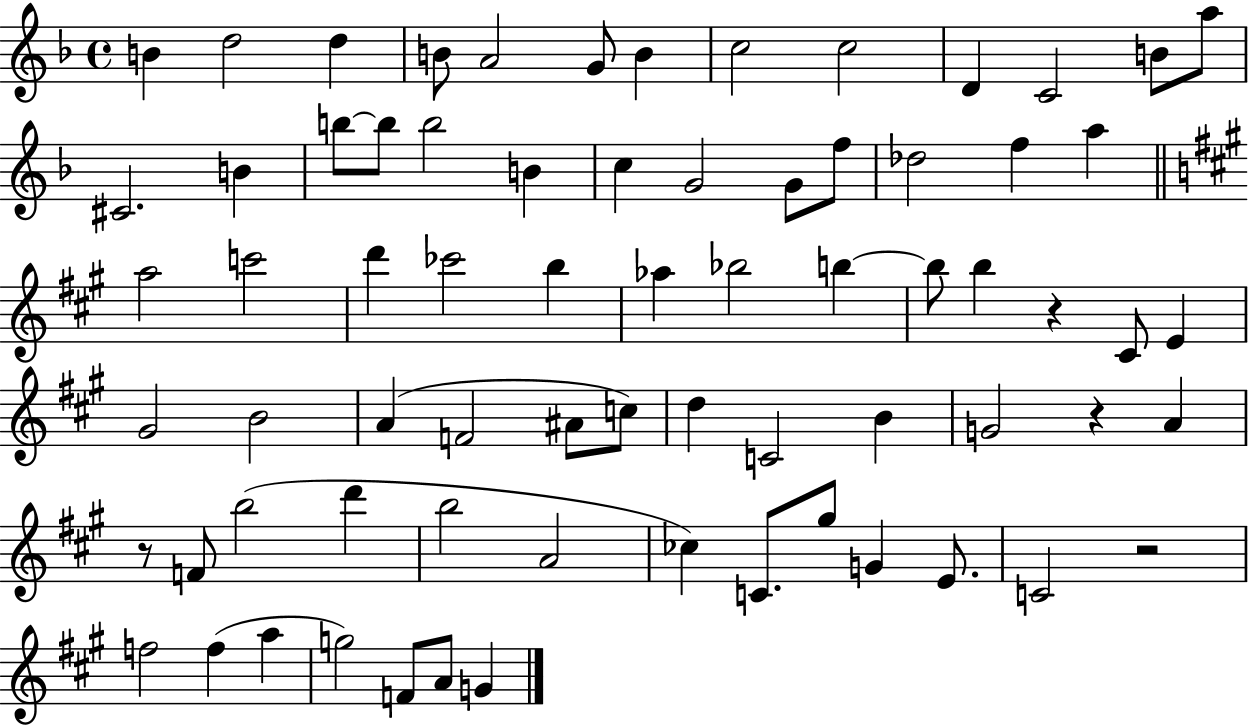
B4/q D5/h D5/q B4/e A4/h G4/e B4/q C5/h C5/h D4/q C4/h B4/e A5/e C#4/h. B4/q B5/e B5/e B5/h B4/q C5/q G4/h G4/e F5/e Db5/h F5/q A5/q A5/h C6/h D6/q Cb6/h B5/q Ab5/q Bb5/h B5/q B5/e B5/q R/q C#4/e E4/q G#4/h B4/h A4/q F4/h A#4/e C5/e D5/q C4/h B4/q G4/h R/q A4/q R/e F4/e B5/h D6/q B5/h A4/h Cb5/q C4/e. G#5/e G4/q E4/e. C4/h R/h F5/h F5/q A5/q G5/h F4/e A4/e G4/q